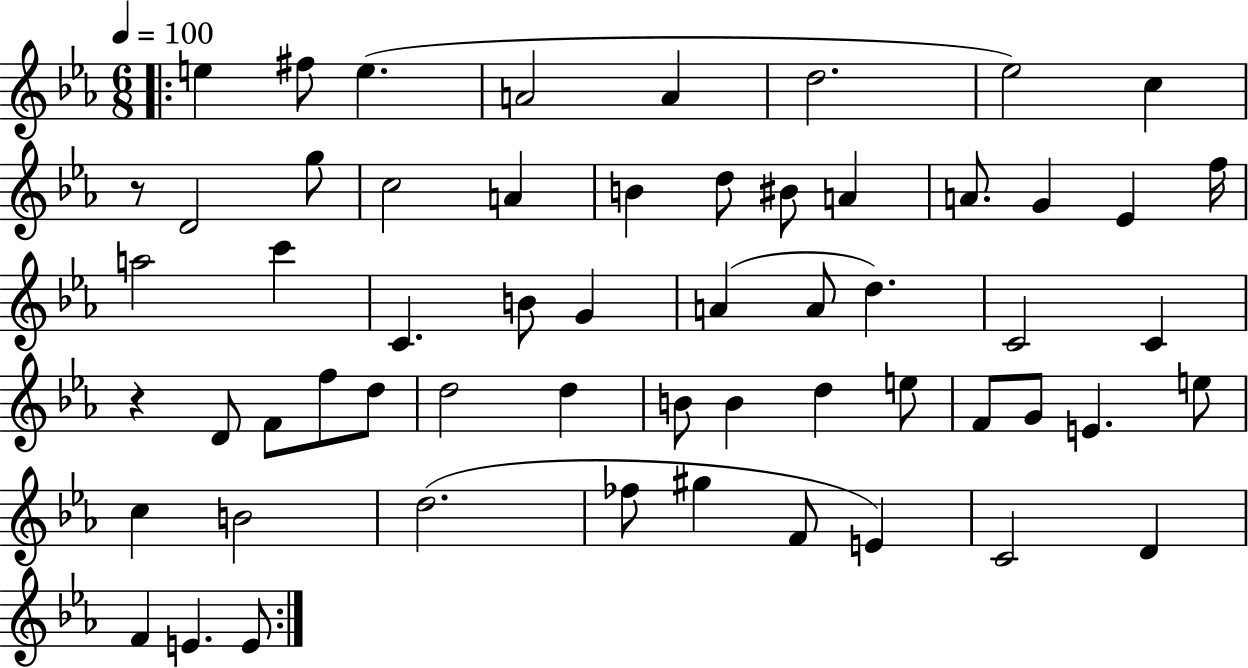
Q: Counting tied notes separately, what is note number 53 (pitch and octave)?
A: D4